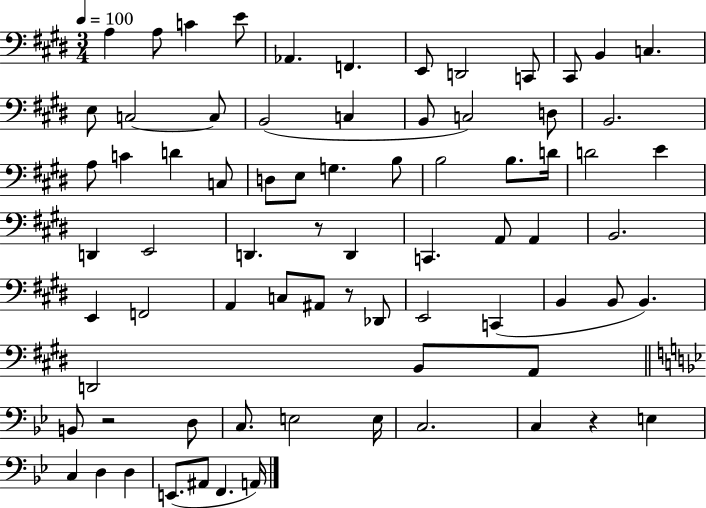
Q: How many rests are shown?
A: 4